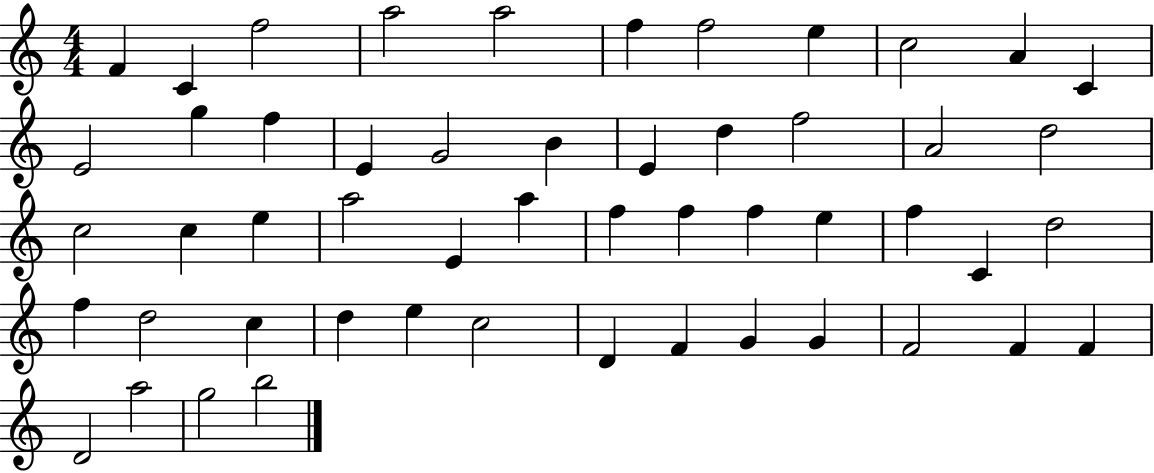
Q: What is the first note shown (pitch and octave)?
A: F4